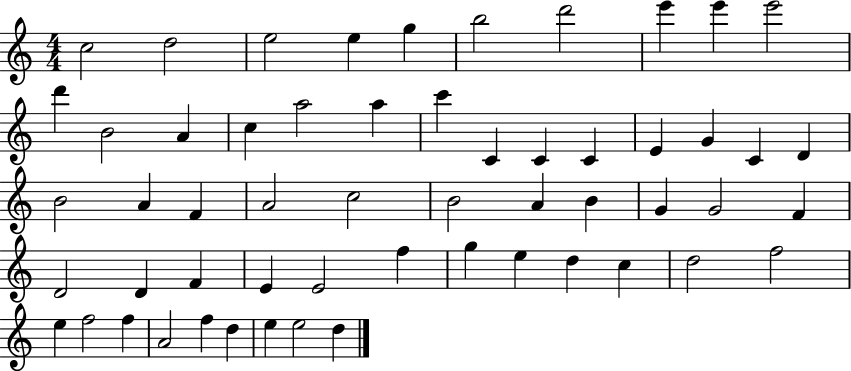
X:1
T:
M:4/4
L:1/8
K:C
c4 d4 | e4 e2 g2 | b4 d'4 | e'2 e'2 e'4 |
d'2 B4 A2 | c2 a4 a2 | c'2 C2 C2 C2 | E2 G2 C2 D2 |
B4 A2 F2 | A4 c4 | B4 A2 B2 | G2 G4 F2 |
D4 D2 F2 | E2 E4 f2 | g2 e2 d2 c2 | d4 f4 |
e2 f4 f2 | A4 f2 d2 | e2 e4 d2 |]